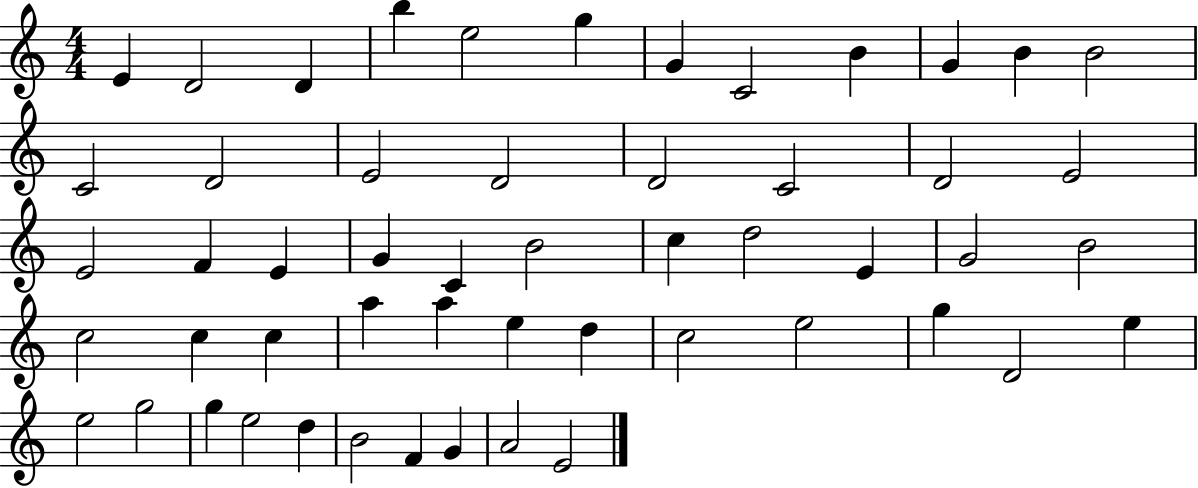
X:1
T:
M:4/4
L:1/8
K:C
E2 D4 D2 | b2 e4 g2 | G2 C4 B2 | G2 B2 B4 |
C4 D4 | E4 D4 | D4 C4 | D4 E4 |
E4 F2 E2 | G2 C2 B4 | c2 d4 E2 | G4 B4 |
c4 c2 c2 | a2 a2 e2 d2 | c4 e4 | g2 D4 e2 |
e4 g4 | g2 e4 d2 | B4 F2 G2 | A4 E4 |]